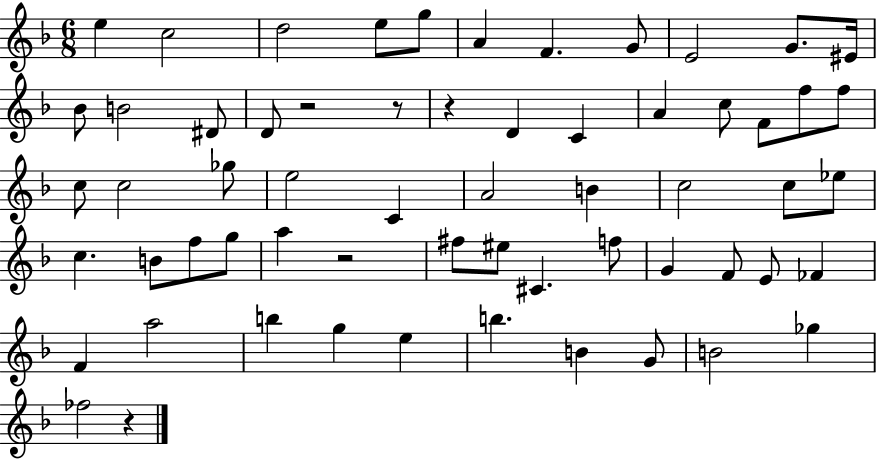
{
  \clef treble
  \numericTimeSignature
  \time 6/8
  \key f \major
  e''4 c''2 | d''2 e''8 g''8 | a'4 f'4. g'8 | e'2 g'8. eis'16 | \break bes'8 b'2 dis'8 | d'8 r2 r8 | r4 d'4 c'4 | a'4 c''8 f'8 f''8 f''8 | \break c''8 c''2 ges''8 | e''2 c'4 | a'2 b'4 | c''2 c''8 ees''8 | \break c''4. b'8 f''8 g''8 | a''4 r2 | fis''8 eis''8 cis'4. f''8 | g'4 f'8 e'8 fes'4 | \break f'4 a''2 | b''4 g''4 e''4 | b''4. b'4 g'8 | b'2 ges''4 | \break fes''2 r4 | \bar "|."
}